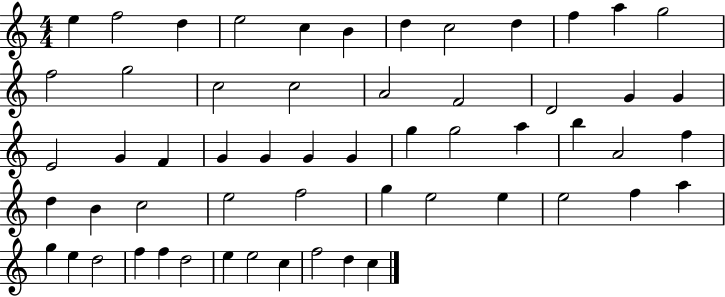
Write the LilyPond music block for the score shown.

{
  \clef treble
  \numericTimeSignature
  \time 4/4
  \key c \major
  e''4 f''2 d''4 | e''2 c''4 b'4 | d''4 c''2 d''4 | f''4 a''4 g''2 | \break f''2 g''2 | c''2 c''2 | a'2 f'2 | d'2 g'4 g'4 | \break e'2 g'4 f'4 | g'4 g'4 g'4 g'4 | g''4 g''2 a''4 | b''4 a'2 f''4 | \break d''4 b'4 c''2 | e''2 f''2 | g''4 e''2 e''4 | e''2 f''4 a''4 | \break g''4 e''4 d''2 | f''4 f''4 d''2 | e''4 e''2 c''4 | f''2 d''4 c''4 | \break \bar "|."
}